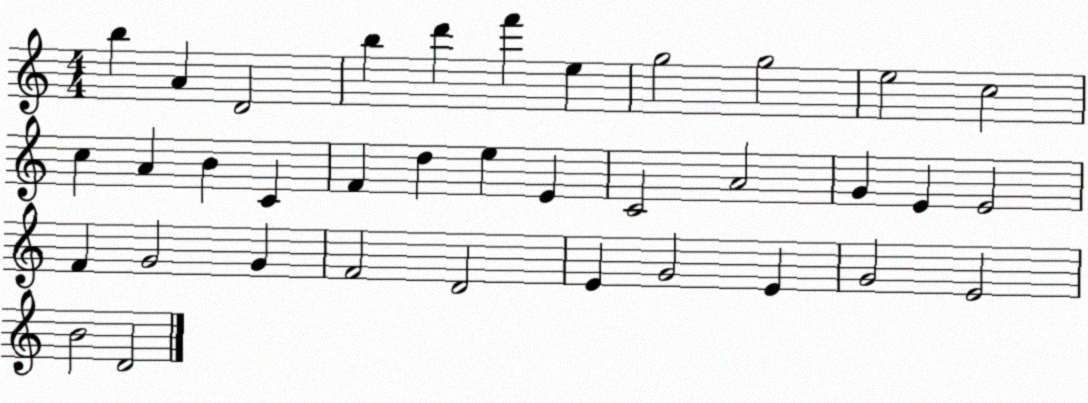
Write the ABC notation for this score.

X:1
T:
M:4/4
L:1/8
K:C
b2 A2 D4 | b2 d'2 f'2 e2 | g4 g4 | e4 c4 |
c2 A2 B2 C2 | F2 d2 e2 E2 | C4 A4 | G2 E2 E4 |
F2 G4 G2 | F4 D4 | E2 G4 E2 | G4 E4 |
B4 D4 |]